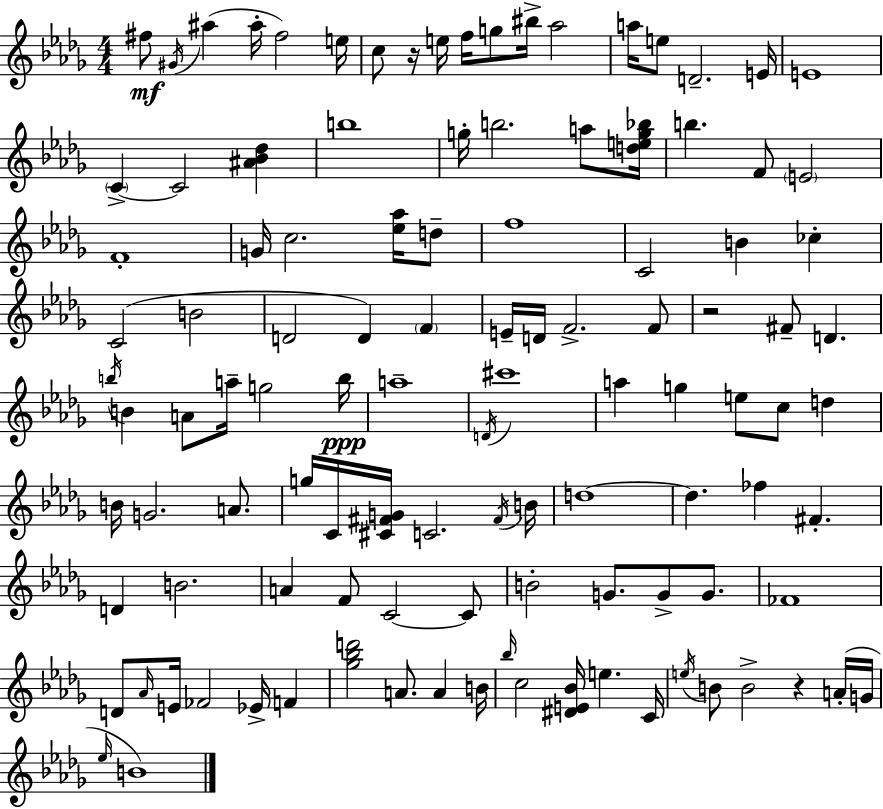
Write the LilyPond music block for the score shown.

{
  \clef treble
  \numericTimeSignature
  \time 4/4
  \key bes \minor
  fis''8\mf \acciaccatura { gis'16 }( ais''4 ais''16-. fis''2) e''16 | c''8 r16 e''16 f''16 g''8 bis''16-> aes''2 | a''16 e''8 d'2.-- e'16 | e'1 | \break \parenthesize c'4->~ c'2 <ais' bes' des''>4 | b''1 | g''16-. b''2. a''8 <d'' e'' g'' bes''>16 | b''4. f'8 \parenthesize e'2 | \break f'1-. | g'16 c''2. <ees'' aes''>16 d''8-- | f''1 | c'2 b'4 ces''4-. | \break c'2( b'2 | d'2 d'4) \parenthesize f'4 | e'16-- d'16 f'2.-> f'8 | r2 fis'8-- d'4. | \break \acciaccatura { b''16 } b'4 a'8 a''16-- g''2 b''16\ppp | a''1-- | \acciaccatura { d'16 } cis'''1 | a''4 g''4 e''8 c''8 d''4 | \break b'16 g'2. a'8. | g''16 c'16 <cis' fis' g'>16 c'2. \acciaccatura { fis'16 } b'16 | d''1~ | d''4. fes''4 fis'4.-. | \break d'4 b'2. | a'4 f'8 c'2~ c'8 | b'2-. g'8. g'8-> g'8. | fes'1 | \break d'8 \grace { aes'16 } e'16 fes'2 ees'16-> f'4 | <ges'' bes'' d'''>2 a'8. a'4 b'16 | \grace { bes''16 } c''2 <dis' e' bes'>16 e''4. c'16 | \acciaccatura { e''16 } b'8 b'2-> r4 a'16-.( g'16 | \break \grace { ees''16 } b'1) | \bar "|."
}